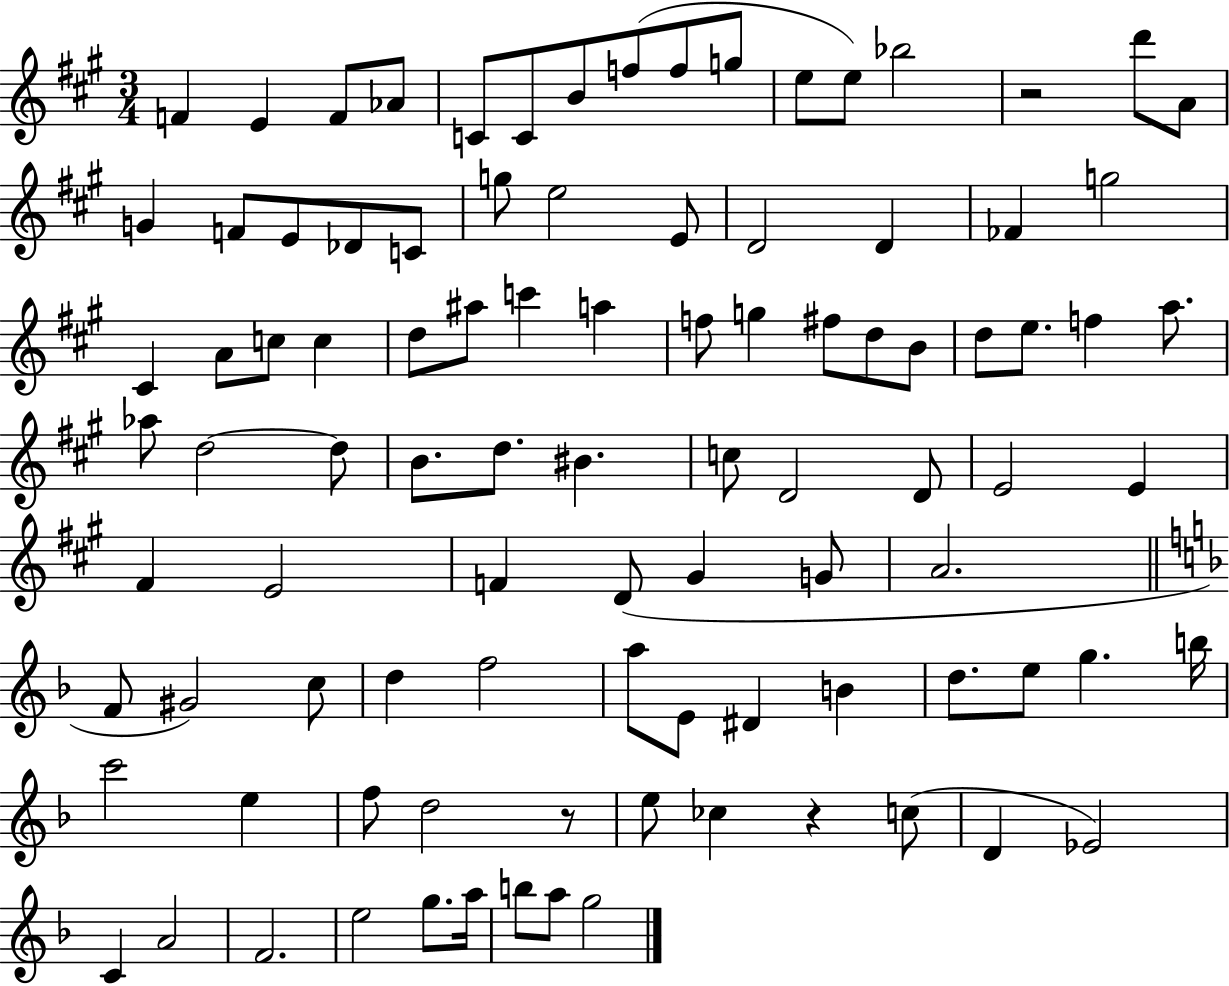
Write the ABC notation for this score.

X:1
T:
M:3/4
L:1/8
K:A
=F2 E2 =F _A | =C =C B (=f =f =g | e e) _b4 | z4 d' A |
=G2 =F E _D =C | =g e4 E | D4 D2 | _F2 =g4 |
C2 A =c =c2 | d ^a =c'2 =a2 | =f =g2 ^f d B | d e3/2 =f2 a3/2 |
_a d4- d | B3/2 d3/2 ^B3 | =c D4 D | E4 E2 |
F2 E4 | =F2 (D G2 =G | A6 ||
K:F
F ^G4) c | d2 f4 | a E ^D2 =B2 | d3/2 e g3 =b/2 |
c'4 e2 | f d4 z | e _c2 z2 (=c | D2 _E4) |
C2 A4 | F6 | e4 g3/2 a/2 | =b a g4 |]